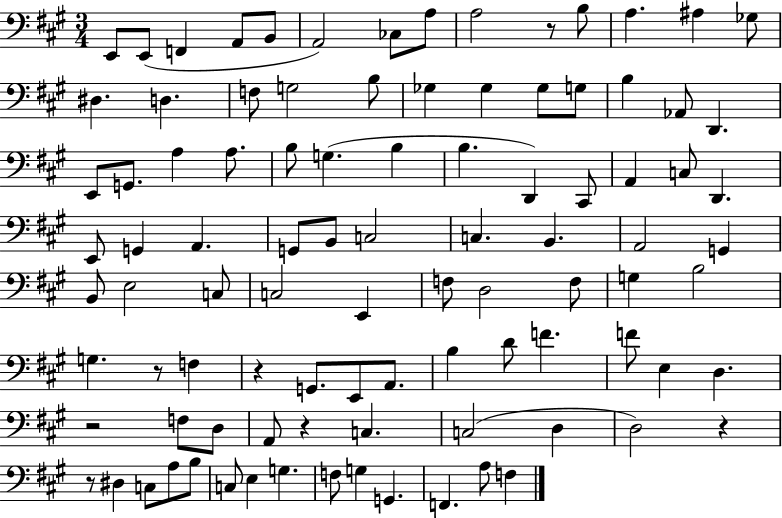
{
  \clef bass
  \numericTimeSignature
  \time 3/4
  \key a \major
  e,8 e,8( f,4 a,8 b,8 | a,2) ces8 a8 | a2 r8 b8 | a4. ais4 ges8 | \break dis4. d4. | f8 g2 b8 | ges4 ges4 ges8 g8 | b4 aes,8 d,4. | \break e,8 g,8. a4 a8. | b8 g4.( b4 | b4. d,4) cis,8 | a,4 c8 d,4. | \break e,8 g,4 a,4. | g,8 b,8 c2 | c4. b,4. | a,2 g,4 | \break b,8 e2 c8 | c2 e,4 | f8 d2 f8 | g4 b2 | \break g4. r8 f4 | r4 g,8. e,8 a,8. | b4 d'8 f'4. | f'8 e4 d4. | \break r2 f8 d8 | a,8 r4 c4. | c2( d4 | d2) r4 | \break r8 dis4 c8 a8 b8 | c8 e4 g4. | f8 g4 g,4. | f,4. a8 f4 | \break \bar "|."
}